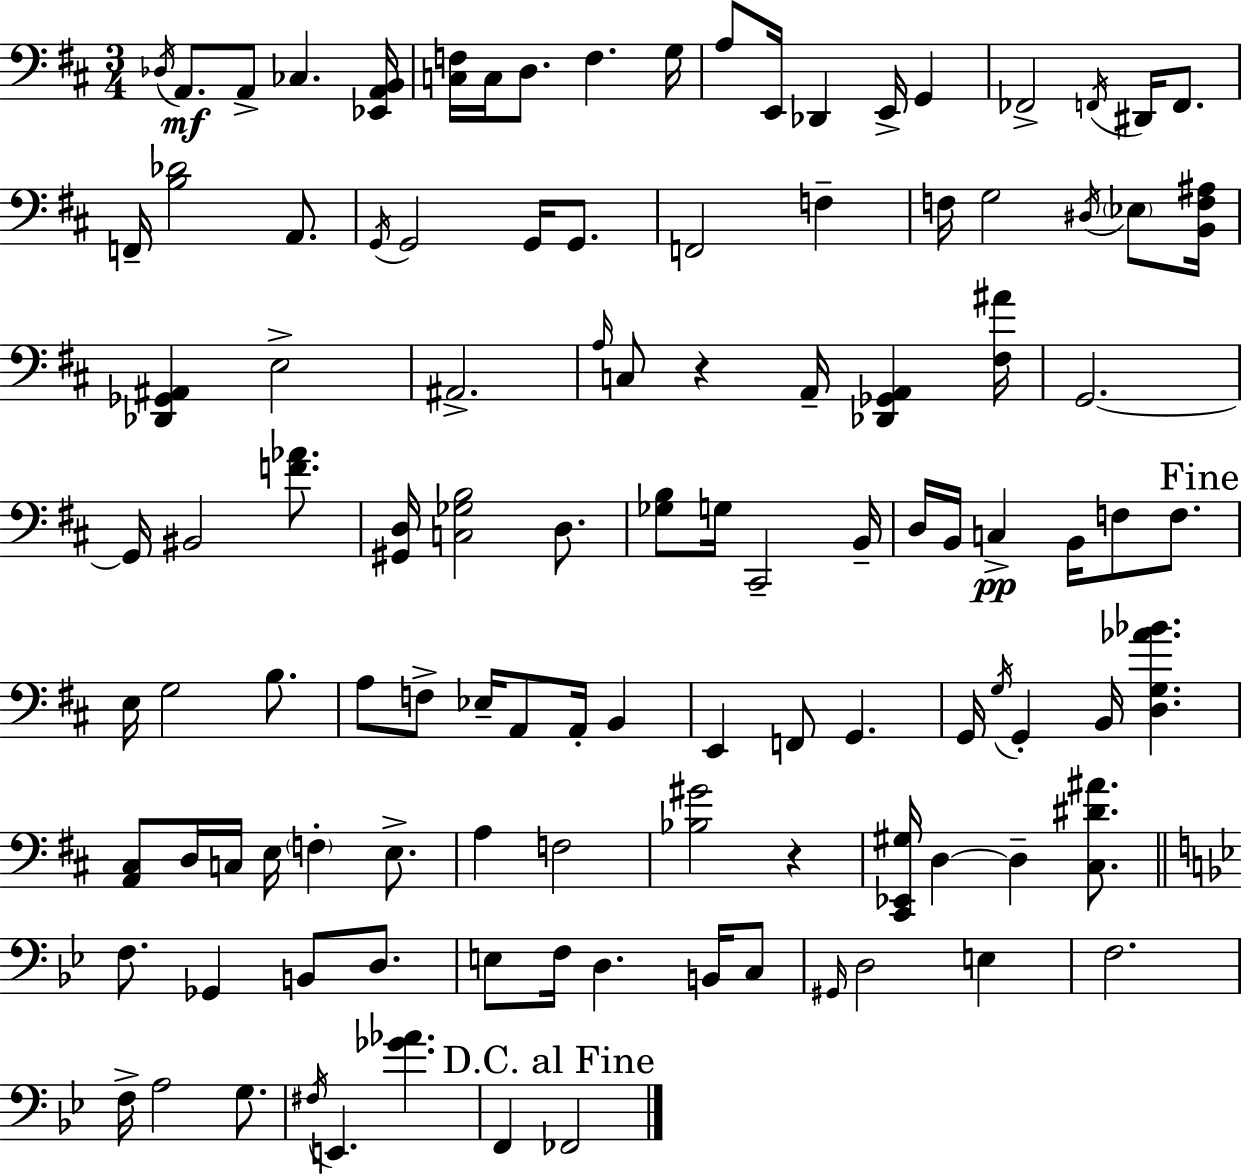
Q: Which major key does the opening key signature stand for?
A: D major